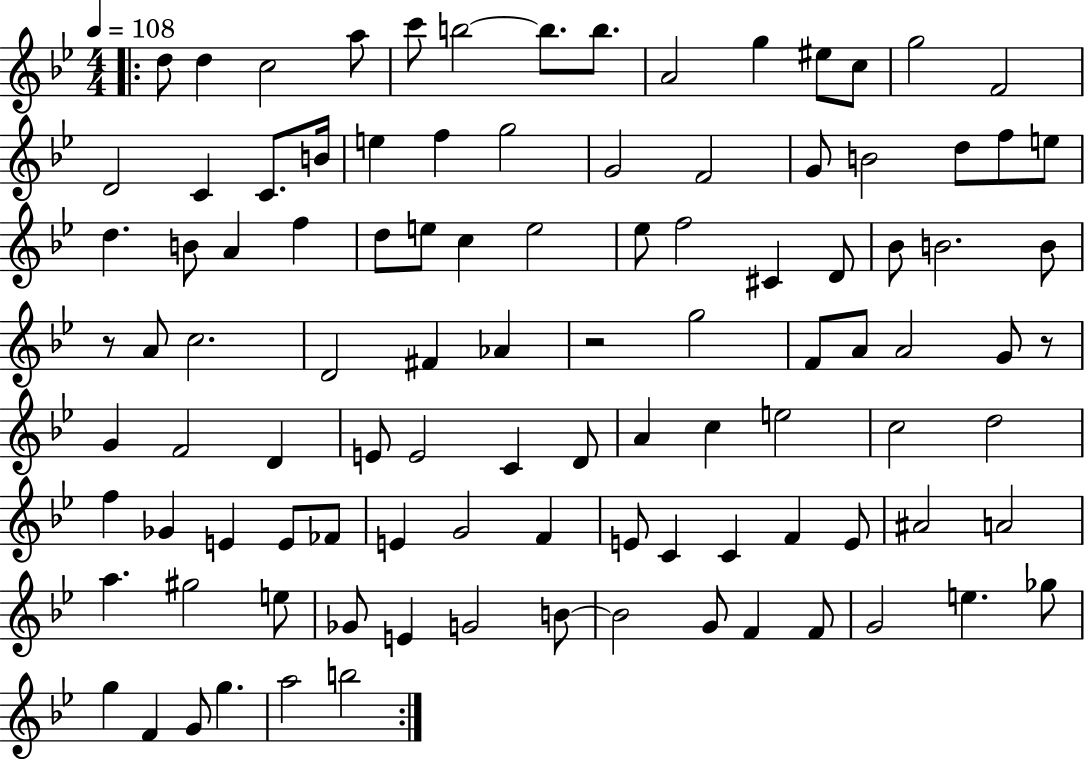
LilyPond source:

{
  \clef treble
  \numericTimeSignature
  \time 4/4
  \key bes \major
  \tempo 4 = 108
  \repeat volta 2 { \bar ".|:" d''8 d''4 c''2 a''8 | c'''8 b''2~ b''8. b''8. | a'2 g''4 eis''8 c''8 | g''2 f'2 | \break d'2 c'4 c'8. b'16 | e''4 f''4 g''2 | g'2 f'2 | g'8 b'2 d''8 f''8 e''8 | \break d''4. b'8 a'4 f''4 | d''8 e''8 c''4 e''2 | ees''8 f''2 cis'4 d'8 | bes'8 b'2. b'8 | \break r8 a'8 c''2. | d'2 fis'4 aes'4 | r2 g''2 | f'8 a'8 a'2 g'8 r8 | \break g'4 f'2 d'4 | e'8 e'2 c'4 d'8 | a'4 c''4 e''2 | c''2 d''2 | \break f''4 ges'4 e'4 e'8 fes'8 | e'4 g'2 f'4 | e'8 c'4 c'4 f'4 e'8 | ais'2 a'2 | \break a''4. gis''2 e''8 | ges'8 e'4 g'2 b'8~ | b'2 g'8 f'4 f'8 | g'2 e''4. ges''8 | \break g''4 f'4 g'8 g''4. | a''2 b''2 | }
}